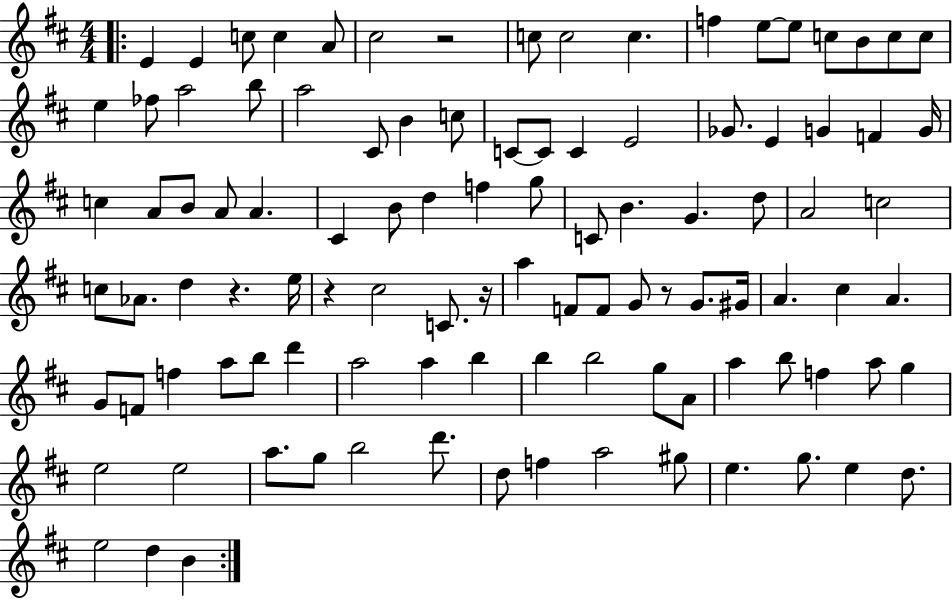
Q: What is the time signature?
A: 4/4